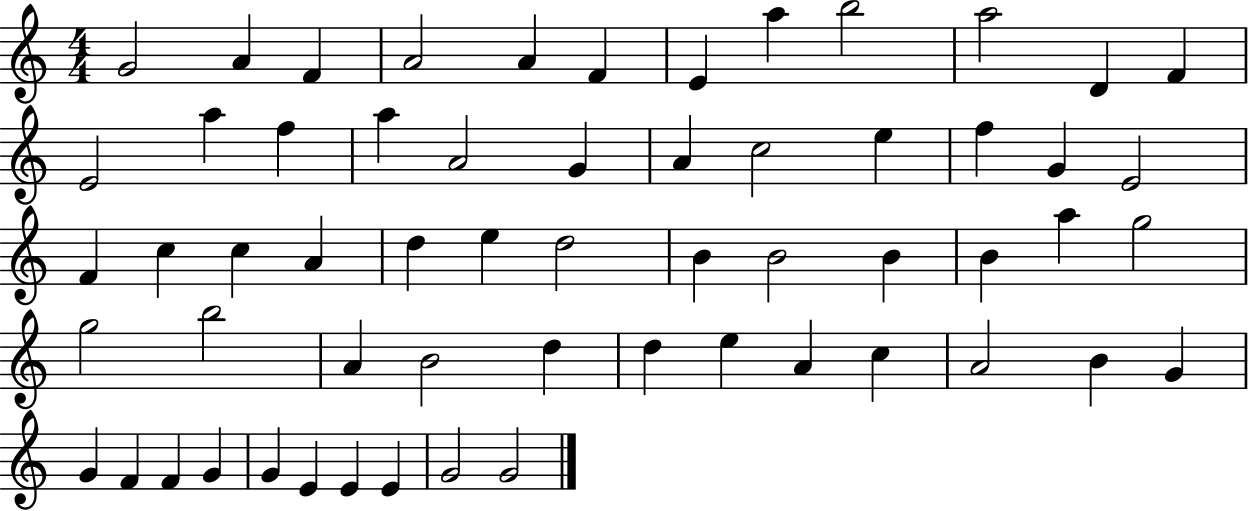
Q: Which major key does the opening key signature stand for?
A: C major